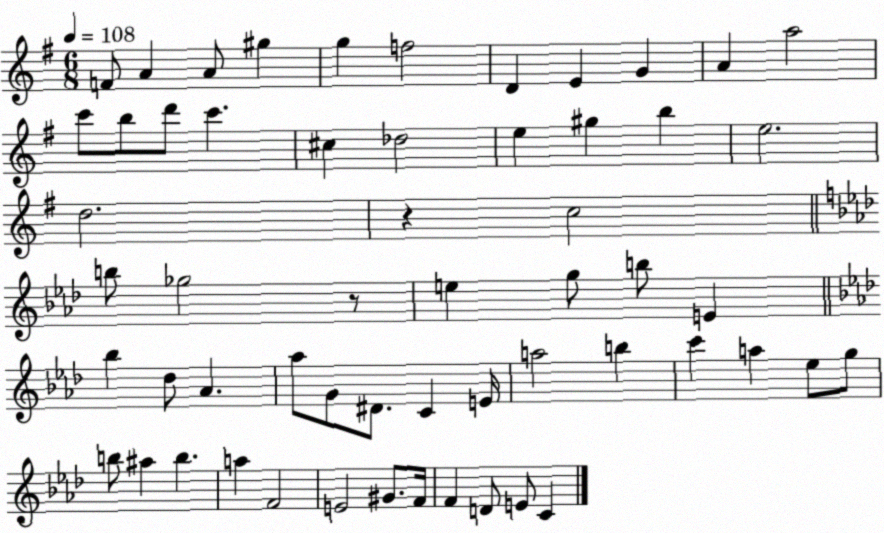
X:1
T:
M:6/8
L:1/8
Q:1/4=108
K:G
=F A2 A ^g2 | g2 =f4 | D2 E2 G2 | A2 a4 |
c' b d' c'3 | ^c2 _d4 | e2 ^g2 b2 | e6 |
d6 | z2 c4 ||
K:Ab
=b _g4 z | =e2 g =b =E2 ||
K:Fm
b2 d A3 | a G ^D3/2 C2 =E/2 | =a4 =b2 | c'2 =a2 e g |
=b ^a2 =b3 | =a2 F4 | =E4 ^G3/2 F/2 | F2 =D =E C2 |]